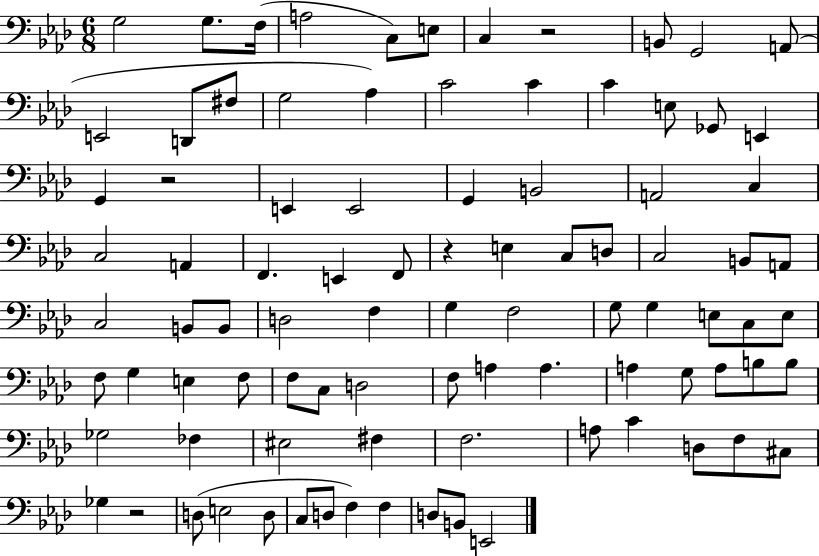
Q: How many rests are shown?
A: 4